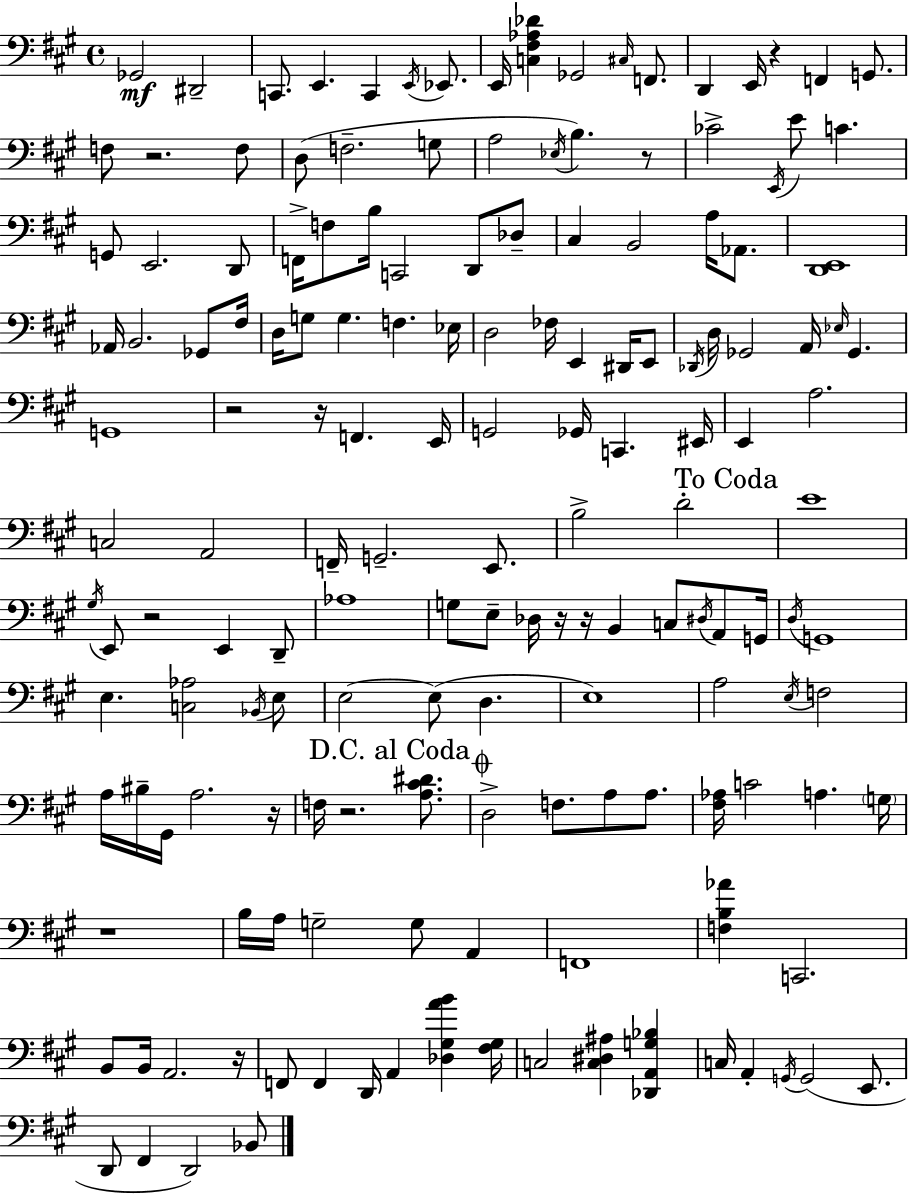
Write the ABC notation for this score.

X:1
T:
M:C
L:1/8
K:A clef=bass
!mf!_G,,4 !tenuto!^D,,4 | =C,,3/2 E,,3 =C,,2 {/E,,/2} _E,,3/2 | E,,/2 [=C,F,_A,_D]2 _G,,4 {^C,/2} =F,,3/2 | D,,2 E,,/2 z2 =F,,2 =G,,3/2 |
=F, z6 =F, | (D, !tenuto!=F,6 =G, | A,4 {/_E,/2} B,3) z | !accent!_C4 {/E,,/2} E =C3 |
=G,, E,,6 D,, | !accent!=F,,/2 =F, B,/2 =C,,4 D,, !tenuto!_D, | C,2 B,,4 A,/2 _A,,3/2 | [D,,E,,]8 |
_A,,/2 B,,6 _G,, F,/2 | D,/2 =G, =G,3 =F,3 _E,/2 | D,4 _F,/2 E,,2 ^D,,/2 E,, | {/_D,,/2} =D,/2 _G,,4 A,,/2 {_E,/2} _G,,3 |
=G,,8 | z4 z/2 =F,,3 E,,/2 | =G,,4 _G,,/2 =C,,3 ^E,,/2 | E,,2 A,6 |
=C,4 A,,4 | !tenuto!=F,,/2 !tenuto!=G,,6 E,,3/2 | !accent!B,4 .D4 "^To Coda"| E8 |
{/G,/2} E,, z4 E,,2 !tenuto!D,, | _A,8 | =G, !tenuto!E, _D,/2 z/2 z/2 B,,2 =C, {/^D,/2} A,, =G,,/2 | {/D,/2} =G,,8 |
E,3 [=C,_A,]4 {/_B,,/2} E, | E,4- (E, D,3 | E,8) | A,4 {/E,/2} =F,4 |
A,/2 !tenuto!^B,/2 G,,/2 A,6 z/2 | =F,/2 z6 [A,C^D]3/2 "^D.C. al Coda"| !coda!!accent!D,4 =F,3/2 A, A,3/2 | [F,_A,]/2 =C4 =A,3 =G,/2 |
z8 | B,/2 A,/2 !tenuto!=G,4 =G, A,,2 | =F,,8 | [=F,B,_A]2 =C,,6 |
B,, B,,/2 A,,6 z/2 | =F,, =F,,2 D,,/2 A,,2 [_D,G,AB]2 [^F,G,]/2 | =C,4 [=C,^D,^A,]2 [_D,,=A,,=G,_B,]2 | =C,/2 .A,,2 {/=G,,/2} (=G,,4 E,,3/2 |
D,, F,,2 D,,4) _B,, |]